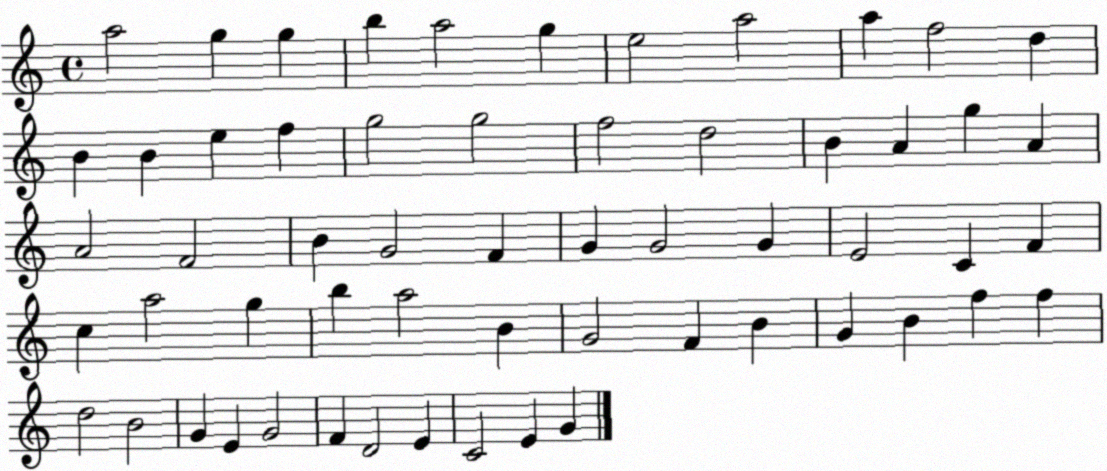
X:1
T:
M:C
L:1/8
K:C
a4 g2 g2 | b2 a4 g2 | e4 a4 | a2 f4 d2 |
B2 B2 e2 f2 | g4 g4 | f4 d4 | B2 A2 g2 A2 |
A4 F4 | B2 G4 F2 | G2 G4 G2 | E4 C2 F2 |
c2 a4 g2 | b2 a4 B2 | G4 F2 B2 | G2 B2 f2 f2 |
d4 B4 | G2 E2 G4 | F2 D4 E2 | C4 E2 G2 |]